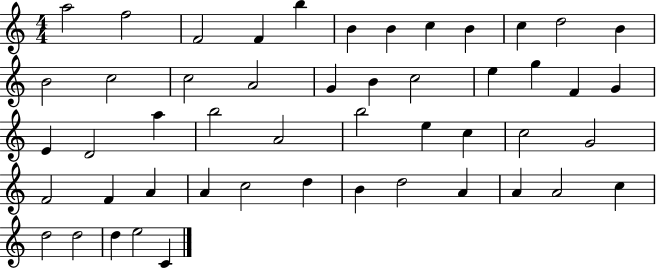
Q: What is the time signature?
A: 4/4